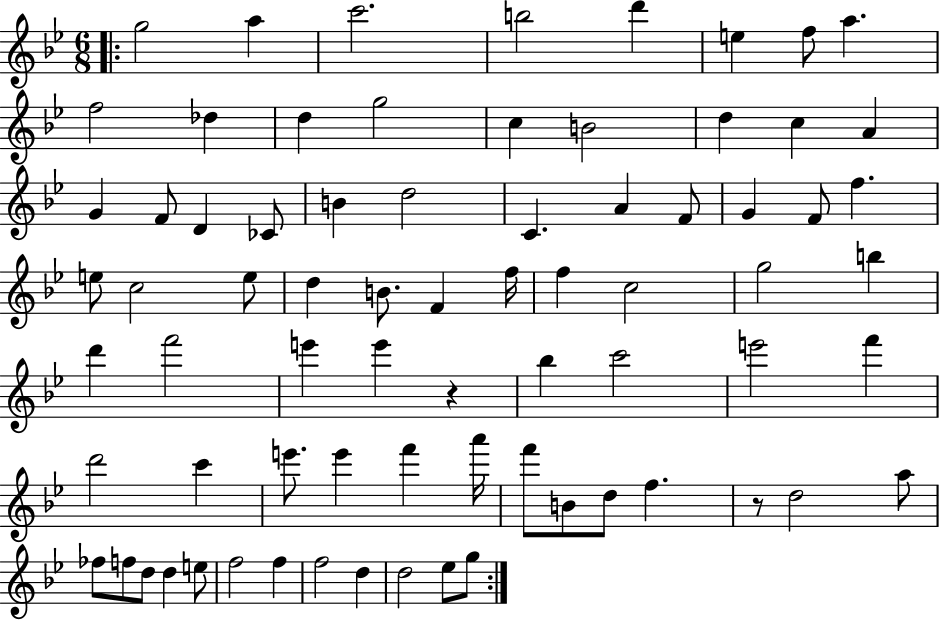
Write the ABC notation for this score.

X:1
T:
M:6/8
L:1/8
K:Bb
|: g4 a2 | c'6 | =b4 d'2 | =e2 f a3 |
f4 _d2 | d2 g4 | c2 =B4 | d2 c2 A2 |
G2 F D2 _C | =B2 d4 | C3 A2 F | G2 F f3 |
=e c4 =e | d2 =B3/2 F2 f/2 | f2 c4 | g4 =b2 |
d'2 f'4 | =e'2 =e'2 z2 | b2 c'4 | =e'4 f'2 |
d'4 c'2 | =e'3/2 =e'2 f'2 a'/2 | f' =B d f3 | z d4 a |
_f =f d d2 =e | f4 f2 | f4 d2 | d4 e g :|